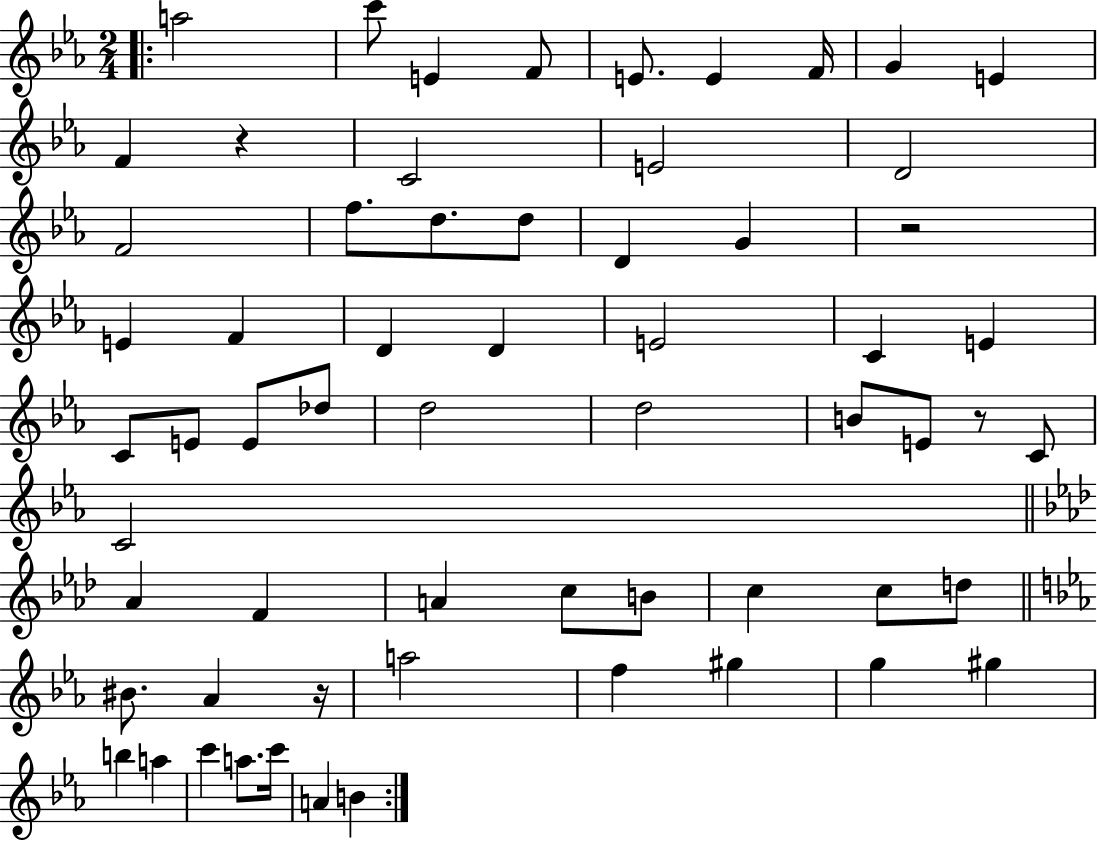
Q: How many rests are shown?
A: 4